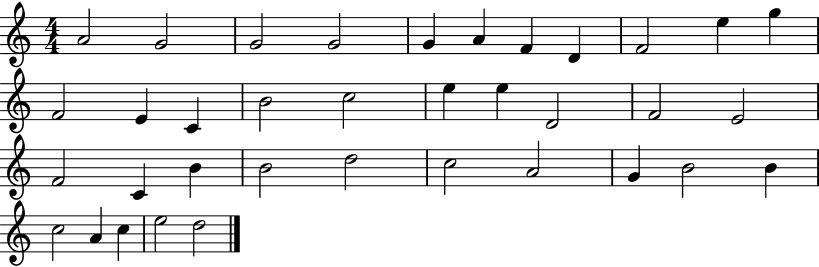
{
  \clef treble
  \numericTimeSignature
  \time 4/4
  \key c \major
  a'2 g'2 | g'2 g'2 | g'4 a'4 f'4 d'4 | f'2 e''4 g''4 | \break f'2 e'4 c'4 | b'2 c''2 | e''4 e''4 d'2 | f'2 e'2 | \break f'2 c'4 b'4 | b'2 d''2 | c''2 a'2 | g'4 b'2 b'4 | \break c''2 a'4 c''4 | e''2 d''2 | \bar "|."
}